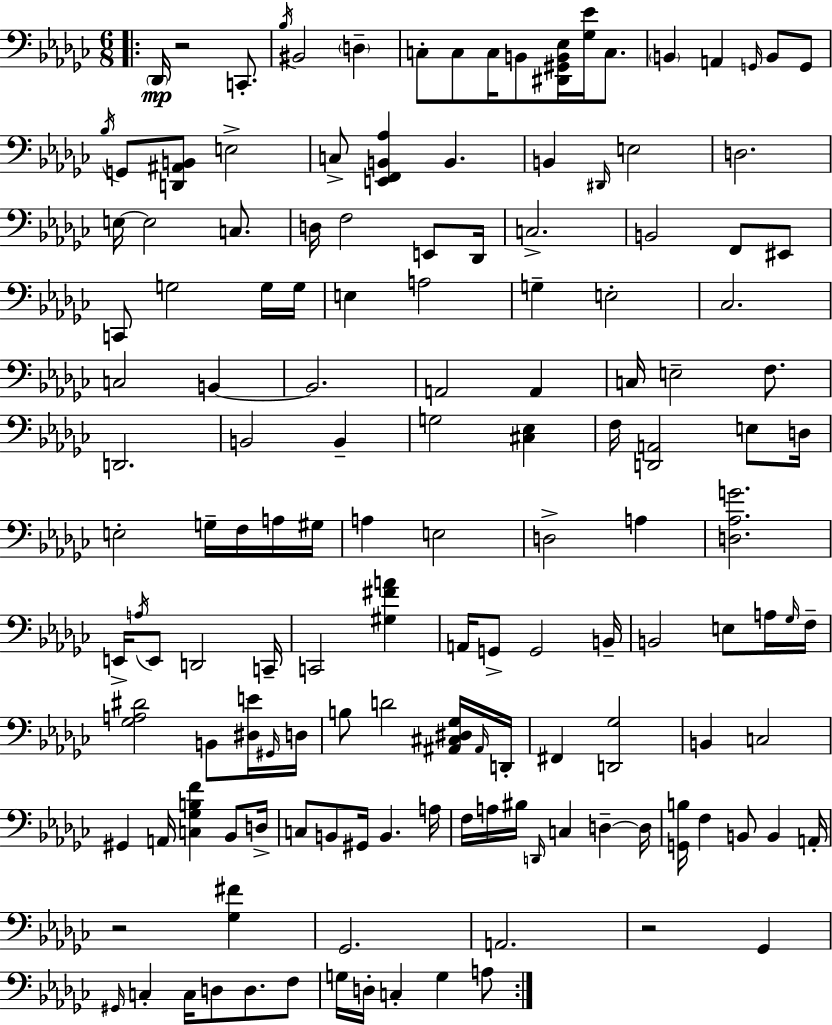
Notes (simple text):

Db2/s R/h C2/e. {Bb3/s} B#2/h D3/q C3/e C3/e C3/s B2/e [D#2,G#2,B2,Eb3]/s [Gb3,Eb4]/s C3/e. B2/q A2/q {G2/s} B2/e G2/e {Bb3/s} G2/e [D2,A#2,B2]/e E3/h C3/e [E2,F2,B2,Ab3]/q B2/q. B2/q {D#2/s} E3/h D3/h. E3/s E3/h C3/e. D3/s F3/h E2/e Db2/s C3/h. B2/h F2/e E#2/e C2/e G3/h G3/s G3/s E3/q A3/h G3/q E3/h Cb3/h. C3/h B2/q B2/h. A2/h A2/q C3/s E3/h F3/e. D2/h. B2/h B2/q G3/h [C#3,Eb3]/q F3/s [D2,A2]/h E3/e D3/s E3/h G3/s F3/s A3/s G#3/s A3/q E3/h D3/h A3/q [D3,Ab3,G4]/h. E2/s {A3/s} E2/e D2/h C2/s C2/h [G#3,F#4,A4]/q A2/s G2/e G2/h B2/s B2/h E3/e A3/s {Gb3/s} F3/s [Gb3,A3,D#4]/h B2/e [D#3,E4]/s {G#2/s} D3/s B3/e D4/h [A#2,C#3,D#3,Gb3]/s {A#2/s} D2/s F#2/q [D2,Gb3]/h B2/q C3/h G#2/q A2/s [C3,Gb3,B3,F4]/q Bb2/e D3/s C3/e B2/e G#2/s B2/q. A3/s F3/s A3/s B#3/s {D2/s} C3/q D3/q D3/s [G2,B3]/s F3/q B2/e B2/q A2/s R/h [Gb3,F#4]/q Gb2/h. A2/h. R/h Gb2/q {G#2/s} C3/q C3/s D3/e D3/e. F3/e G3/s D3/s C3/q G3/q A3/e